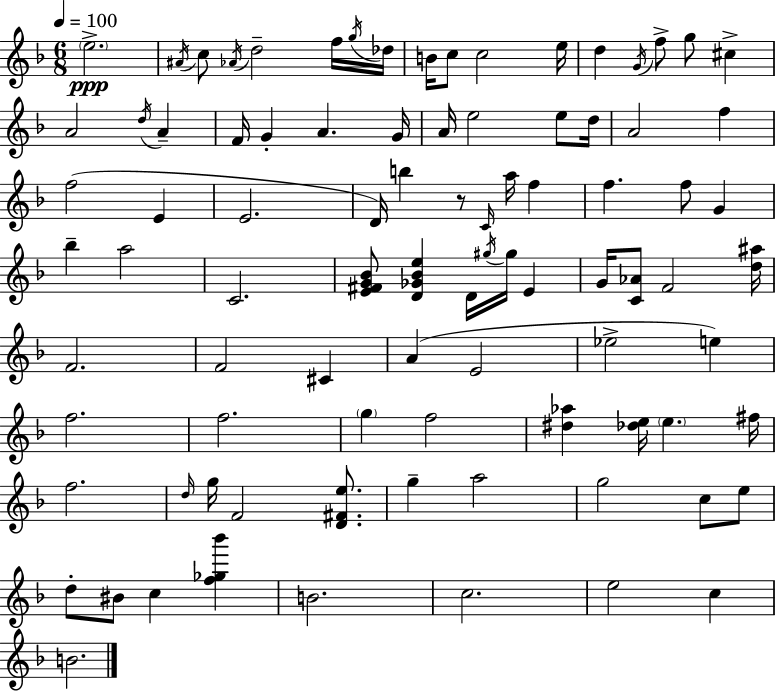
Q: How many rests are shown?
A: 1